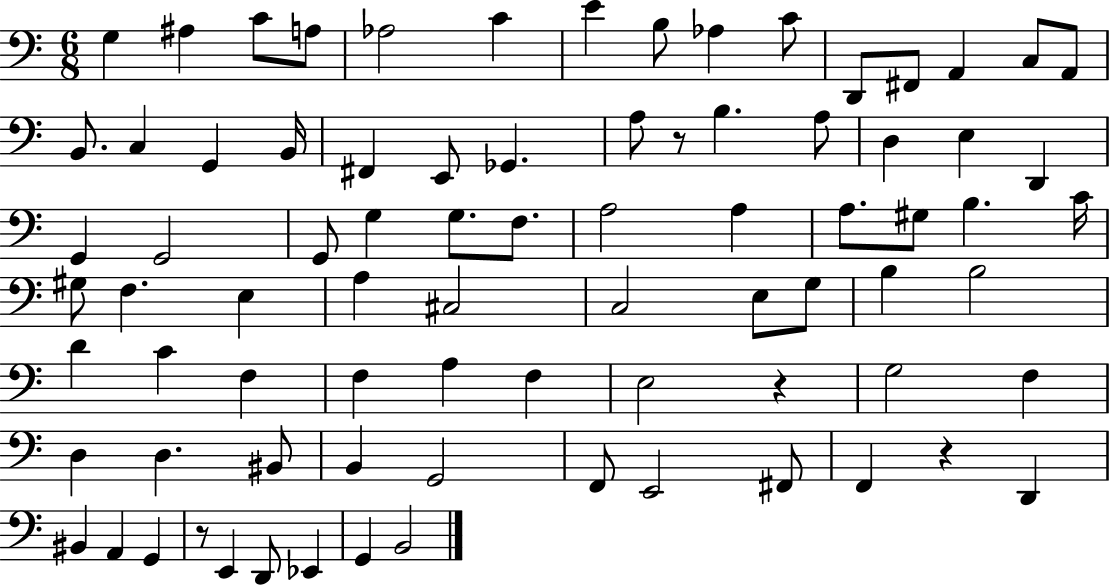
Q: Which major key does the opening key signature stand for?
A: C major